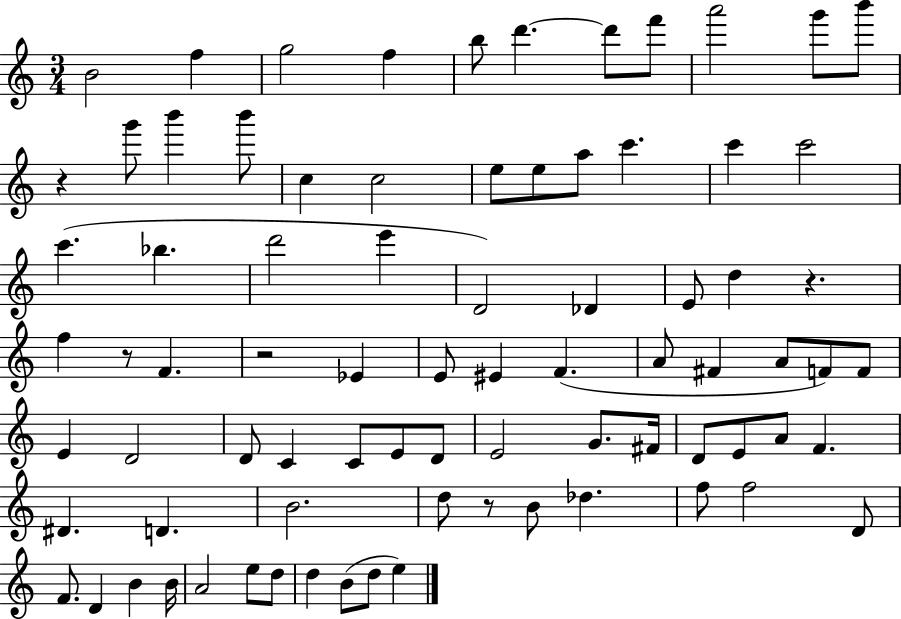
B4/h F5/q G5/h F5/q B5/e D6/q. D6/e F6/e A6/h G6/e B6/e R/q G6/e B6/q B6/e C5/q C5/h E5/e E5/e A5/e C6/q. C6/q C6/h C6/q. Bb5/q. D6/h E6/q D4/h Db4/q E4/e D5/q R/q. F5/q R/e F4/q. R/h Eb4/q E4/e E#4/q F4/q. A4/e F#4/q A4/e F4/e F4/e E4/q D4/h D4/e C4/q C4/e E4/e D4/e E4/h G4/e. F#4/s D4/e E4/e A4/e F4/q. D#4/q. D4/q. B4/h. D5/e R/e B4/e Db5/q. F5/e F5/h D4/e F4/e. D4/q B4/q B4/s A4/h E5/e D5/e D5/q B4/e D5/e E5/q